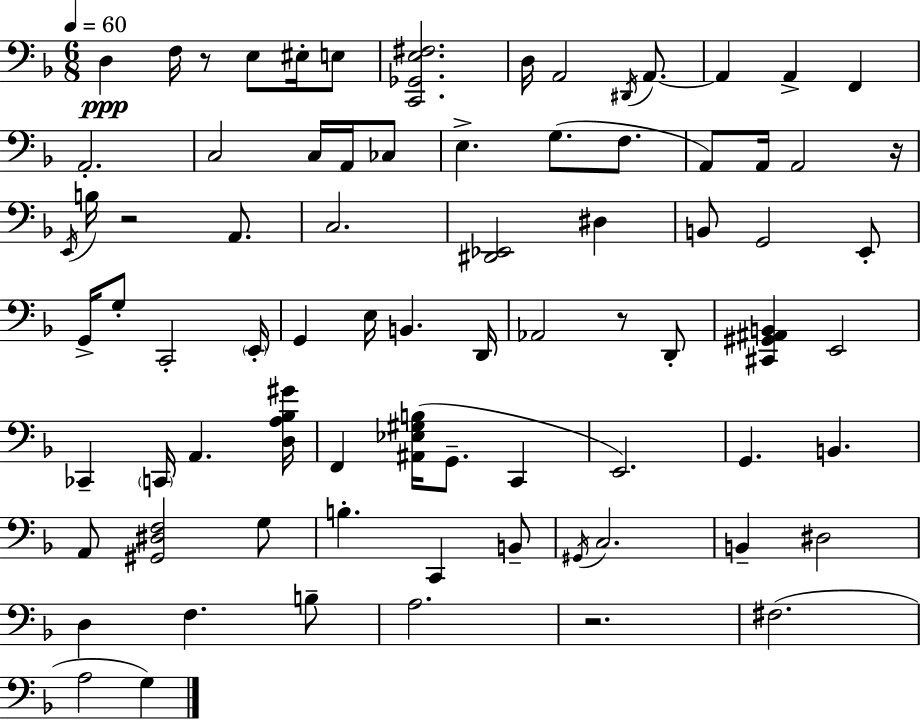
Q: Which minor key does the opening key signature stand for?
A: D minor